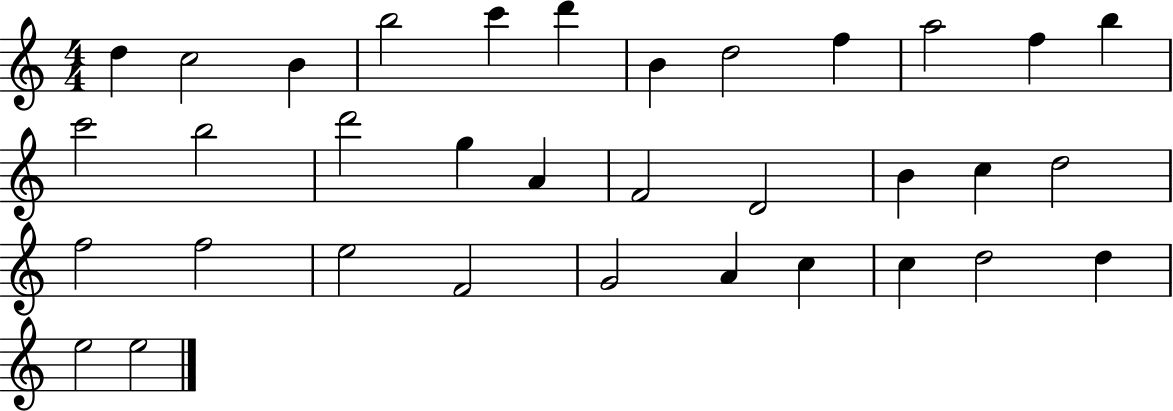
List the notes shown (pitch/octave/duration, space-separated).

D5/q C5/h B4/q B5/h C6/q D6/q B4/q D5/h F5/q A5/h F5/q B5/q C6/h B5/h D6/h G5/q A4/q F4/h D4/h B4/q C5/q D5/h F5/h F5/h E5/h F4/h G4/h A4/q C5/q C5/q D5/h D5/q E5/h E5/h